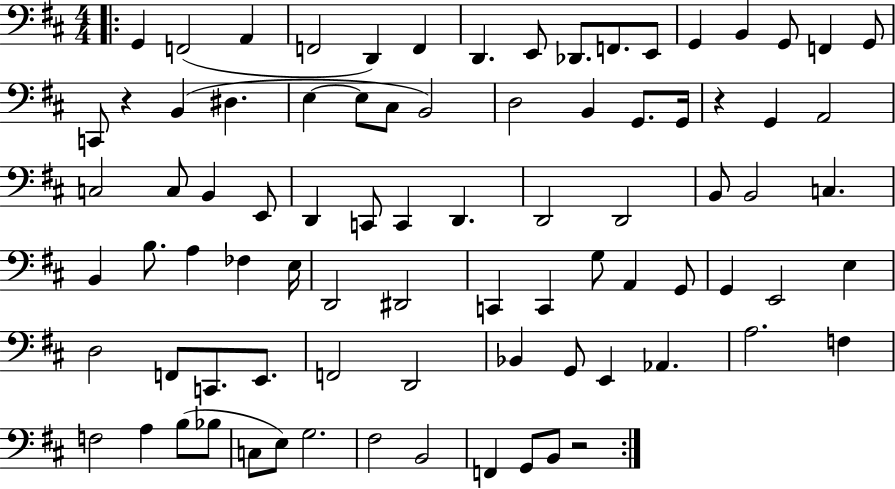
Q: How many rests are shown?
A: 3